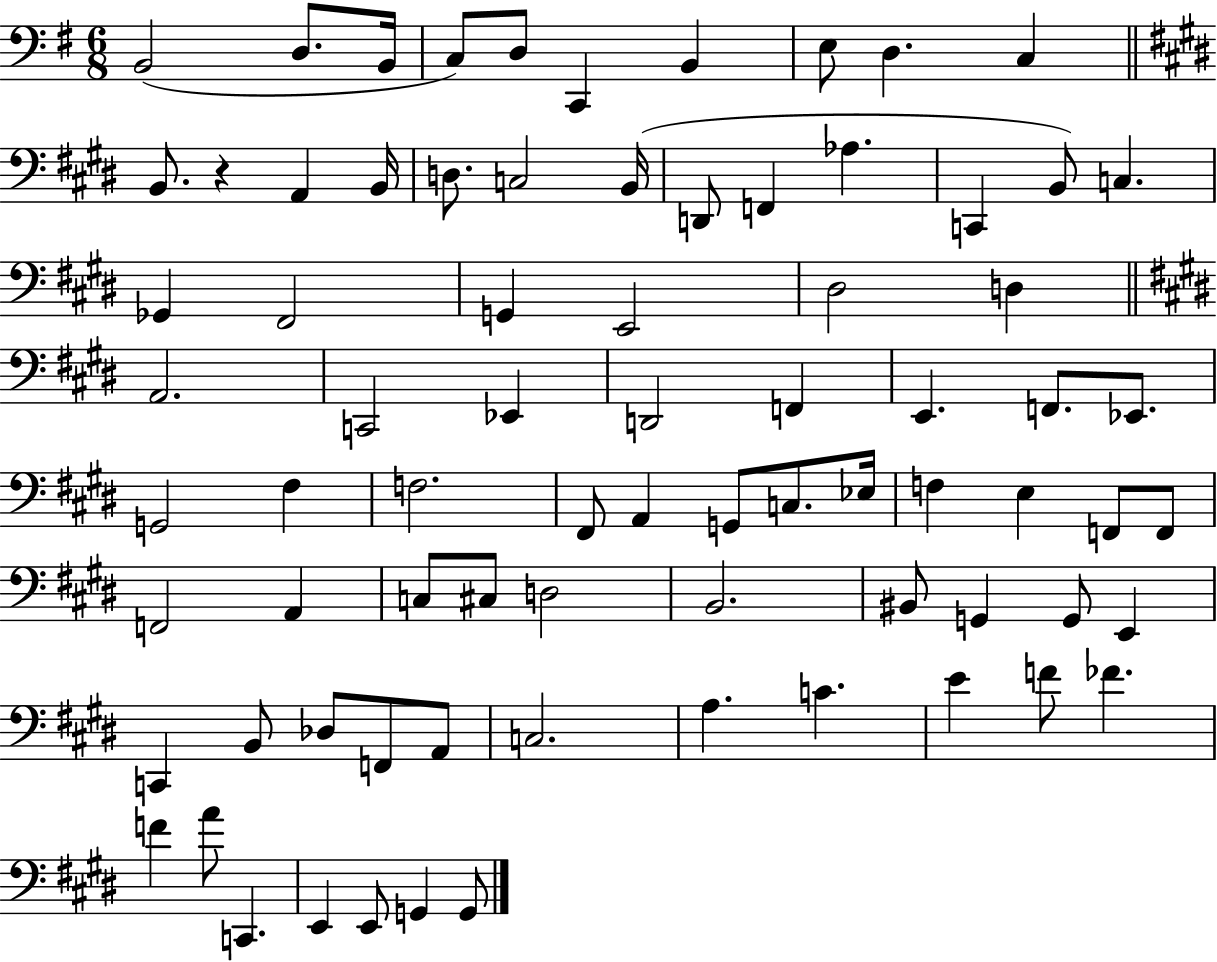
{
  \clef bass
  \numericTimeSignature
  \time 6/8
  \key g \major
  b,2( d8. b,16 | c8) d8 c,4 b,4 | e8 d4. c4 | \bar "||" \break \key e \major b,8. r4 a,4 b,16 | d8. c2 b,16( | d,8 f,4 aes4. | c,4 b,8) c4. | \break ges,4 fis,2 | g,4 e,2 | dis2 d4 | \bar "||" \break \key e \major a,2. | c,2 ees,4 | d,2 f,4 | e,4. f,8. ees,8. | \break g,2 fis4 | f2. | fis,8 a,4 g,8 c8. ees16 | f4 e4 f,8 f,8 | \break f,2 a,4 | c8 cis8 d2 | b,2. | bis,8 g,4 g,8 e,4 | \break c,4 b,8 des8 f,8 a,8 | c2. | a4. c'4. | e'4 f'8 fes'4. | \break f'4 a'8 c,4. | e,4 e,8 g,4 g,8 | \bar "|."
}